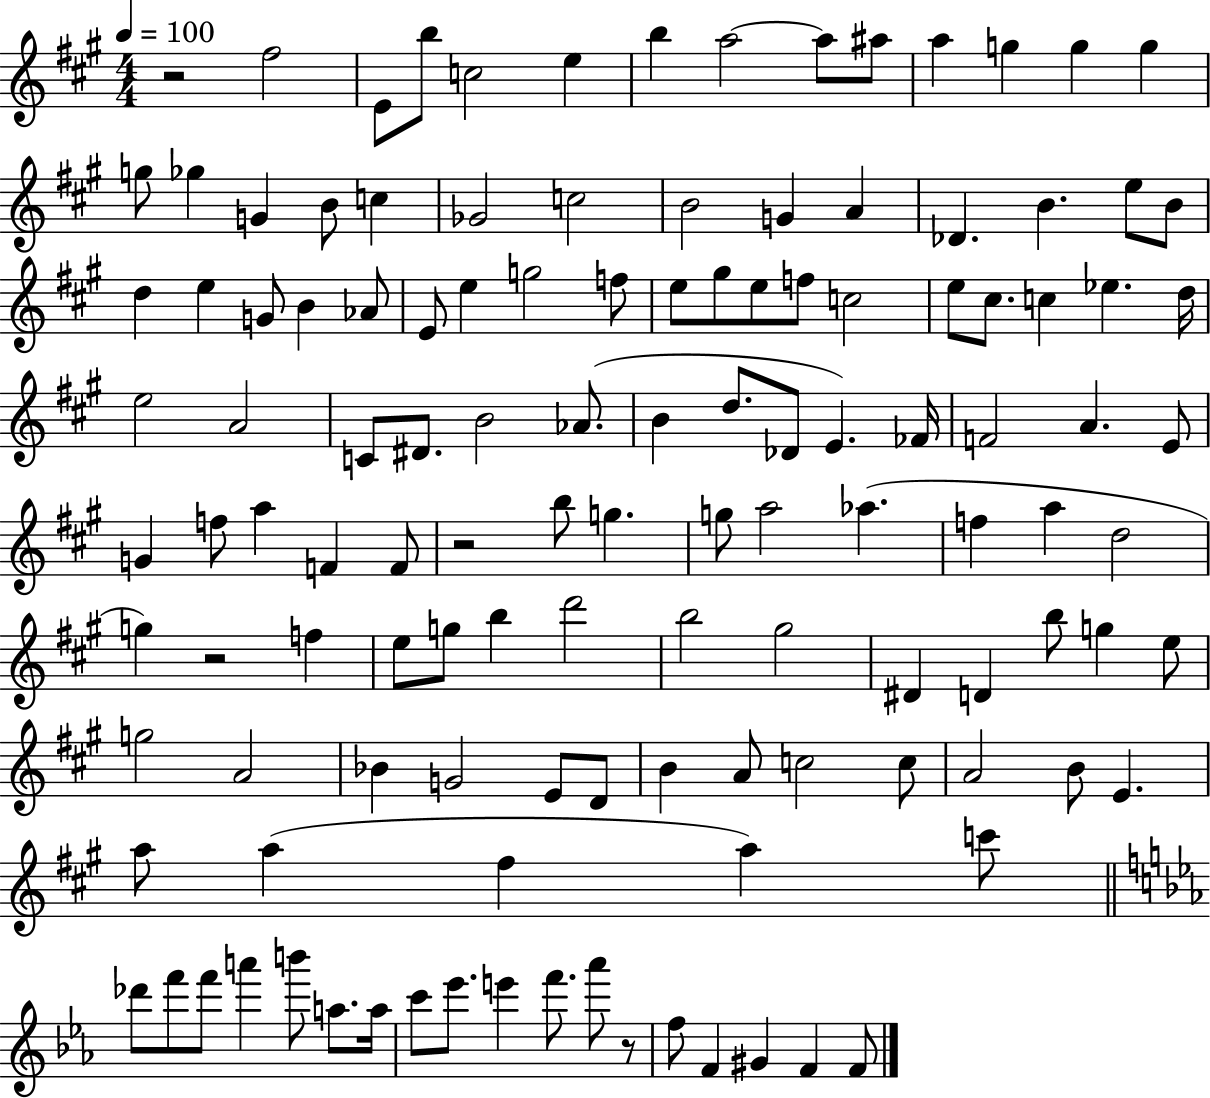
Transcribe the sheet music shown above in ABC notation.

X:1
T:
M:4/4
L:1/8
Q:1/4=100
K:A
z4 f4 | E b =c4 e2 | b2 a4- a ^a | a2 =g2 =g2 =g2 |
=g _g2 =G2 B =c2 | _G4 =c4 | B4 =G2 A2 | _D3 B3 e B |
d2 e2 =G B2 _A | E e2 =g4 =f | e g e =f =c4 | e c3/2 =c2 _e3 d/2 |
e4 A4 | =C ^D3/2 B4 (_A3/2 | B2 d3/2 _D E3) _F/2 | =F4 A3 E |
=G2 =f a2 =F2 =F | z4 b =g3 | =g a4 (_a3 | =f2 a2 d4 |
=g2) z4 =f2 | e =g b2 d'4 | b4 g4 | ^D2 =D2 b =g2 e |
=g4 A4 | _B2 =G4 E D | B2 A =c4 =c | A4 B E3 |
a (a2 f2 a2) =c' ||
K:Eb
_d' f' f' =a'2 =b' =a3/2 =a/2 | c' e'3/2 =e'2 f'3/2 a' z | f F2 ^G2 F2 F |]